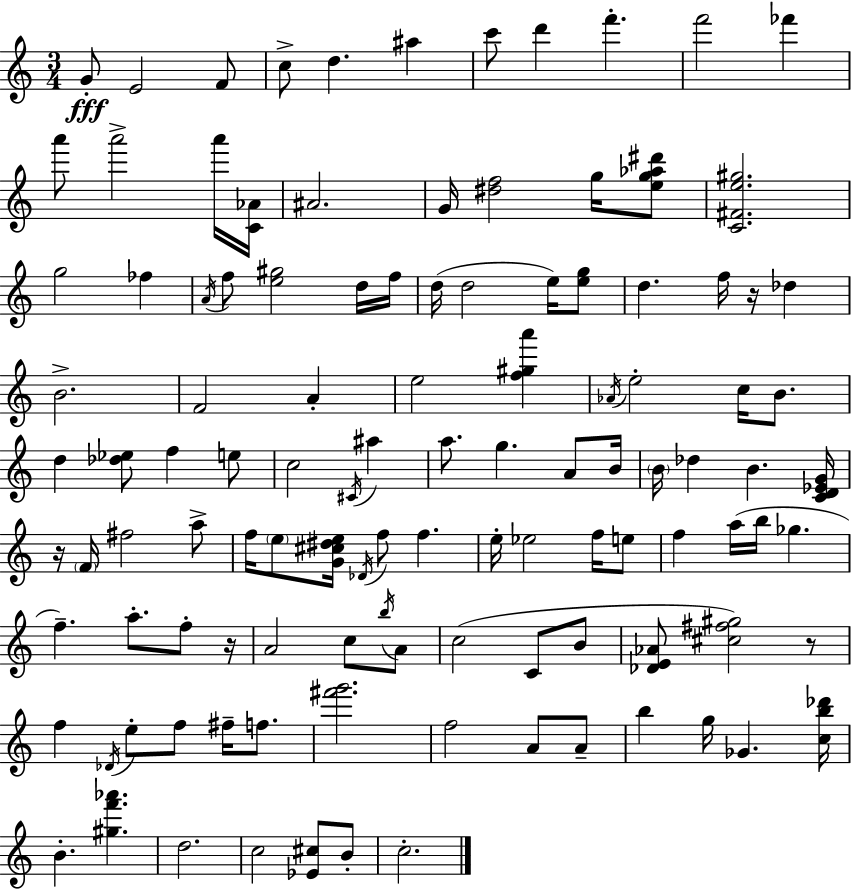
X:1
T:
M:3/4
L:1/8
K:Am
!fff!.G E4 F | !accent!c d3 ^a2 | c' d'2 .f'3 | f'4 _f'2 |
a' !accent!a'4 a'/2 [C_A]/2 | ^A6 | G/2 [^df]4 g/2 [eg_a^d'] | [C^Fe^g]6 |
g4 _f2 | {/A/2} f [e^g]4 d/2 f/2 | (d/2 d4 e/2) [eg] | d3 f/2 z/2 _d2 |
!accent!B6 | F4 .A2 | e4 [f^ga']2 | {/_A/2} .e4 c/2 B3/2 |
d2 [_d_e] f2 =e | c4 {/^C/2} ^a2 | a3/2 g3 A B/2 | B/2 _d2 B3 [C=D_EG]/2 |
z/2 F/2 ^f4 !accent!a | f/2 e [G^c^de]/2 {/_D/2} f f3 | .e/2 _e4 f/2 =e | f2 (a/2 b/2 _g3 |
!tenuto!f3) .a3/2 .f z/2 | A4 c {/b/2} A | (c4 C B | [_DE_A] [^c^f^g]4) z |
f2 {/_D/2} .e f !tenuto!^f/2 =f3/2 | [^f'g']6 | f4 A !tenuto!A | b2 g/2 _G3 [cb_d']/2 |
.B3 [^gf'_a']3 | d6 | c4 [_E^c] .B | .c6 |]